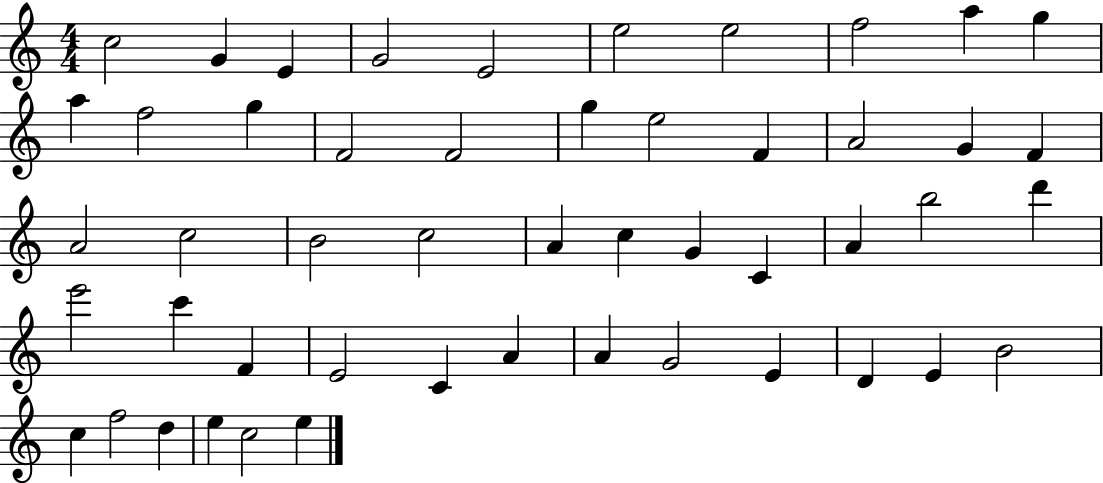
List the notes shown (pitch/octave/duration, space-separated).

C5/h G4/q E4/q G4/h E4/h E5/h E5/h F5/h A5/q G5/q A5/q F5/h G5/q F4/h F4/h G5/q E5/h F4/q A4/h G4/q F4/q A4/h C5/h B4/h C5/h A4/q C5/q G4/q C4/q A4/q B5/h D6/q E6/h C6/q F4/q E4/h C4/q A4/q A4/q G4/h E4/q D4/q E4/q B4/h C5/q F5/h D5/q E5/q C5/h E5/q